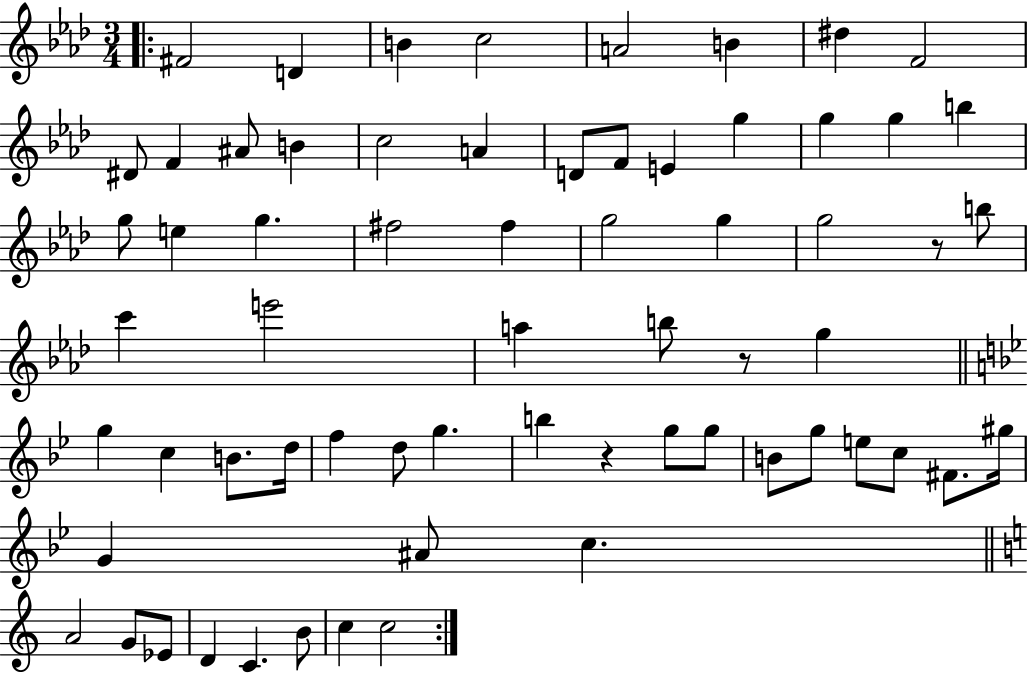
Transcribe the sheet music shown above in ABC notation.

X:1
T:
M:3/4
L:1/8
K:Ab
|: ^F4 =D2 | =B2 c4 | =A4 =B2 | ^d2 F4 |
^D F2 ^A =B2 | c4 =A2 | =D F =E2 g2 | g2 g2 =b2 |
g =e2 g3 | ^f4 ^f2 | g4 g2 | g4 z =b |
c'2 =e'4 | =a2 =b z g2 ||
K:Bb
g2 c2 =B3/2 d/2 | f2 d g3 | =b2 z2 g g | =B g =e c ^F3/2 ^g/2 |
G2 ^A c3 ||
K:C
A4 G _E | D2 C3 B | c2 c4 :|